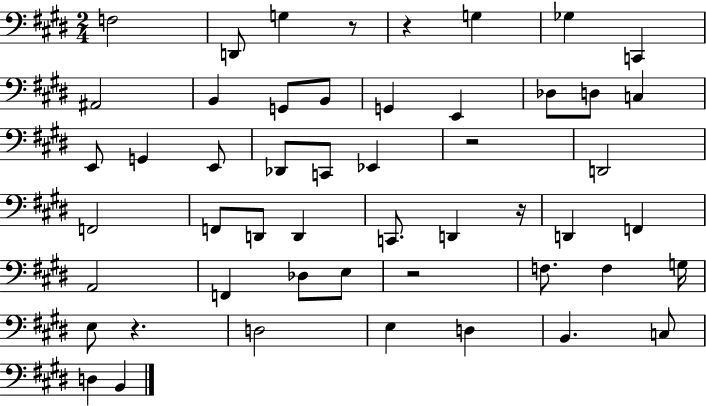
{
  \clef bass
  \numericTimeSignature
  \time 2/4
  \key e \major
  f2 | d,8 g4 r8 | r4 g4 | ges4 c,4 | \break ais,2 | b,4 g,8 b,8 | g,4 e,4 | des8 d8 c4 | \break e,8 g,4 e,8 | des,8 c,8 ees,4 | r2 | d,2 | \break f,2 | f,8 d,8 d,4 | c,8. d,4 r16 | d,4 f,4 | \break a,2 | f,4 des8 e8 | r2 | f8. f4 g16 | \break e8 r4. | d2 | e4 d4 | b,4. c8 | \break d4 b,4 | \bar "|."
}